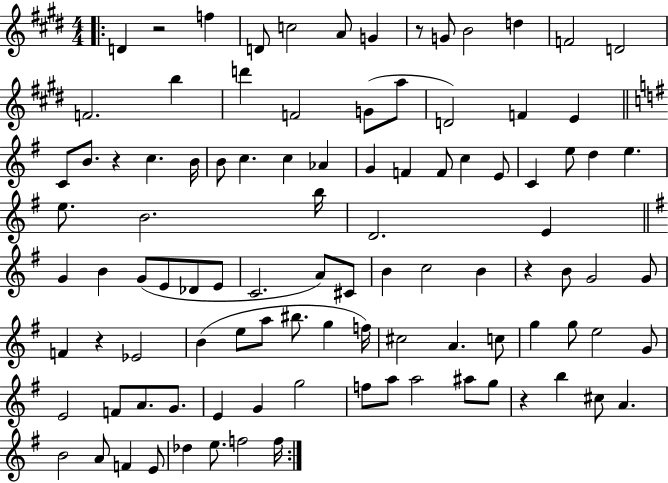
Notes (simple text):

D4/q R/h F5/q D4/e C5/h A4/e G4/q R/e G4/e B4/h D5/q F4/h D4/h F4/h. B5/q D6/q F4/h G4/e A5/e D4/h F4/q E4/q C4/e B4/e. R/q C5/q. B4/s B4/e C5/q. C5/q Ab4/q G4/q F4/q F4/e C5/q E4/e C4/q E5/e D5/q E5/q. E5/e. B4/h. B5/s D4/h. E4/q G4/q B4/q G4/e E4/e Db4/e E4/e C4/h. A4/e C#4/e B4/q C5/h B4/q R/q B4/e G4/h G4/e F4/q R/q Eb4/h B4/q E5/e A5/e B#5/e. G5/q F5/s C#5/h A4/q. C5/e G5/q G5/e E5/h G4/e E4/h F4/e A4/e. G4/e. E4/q G4/q G5/h F5/e A5/e A5/h A#5/e G5/e R/q B5/q C#5/e A4/q. B4/h A4/e F4/q E4/e Db5/q E5/e. F5/h F5/s